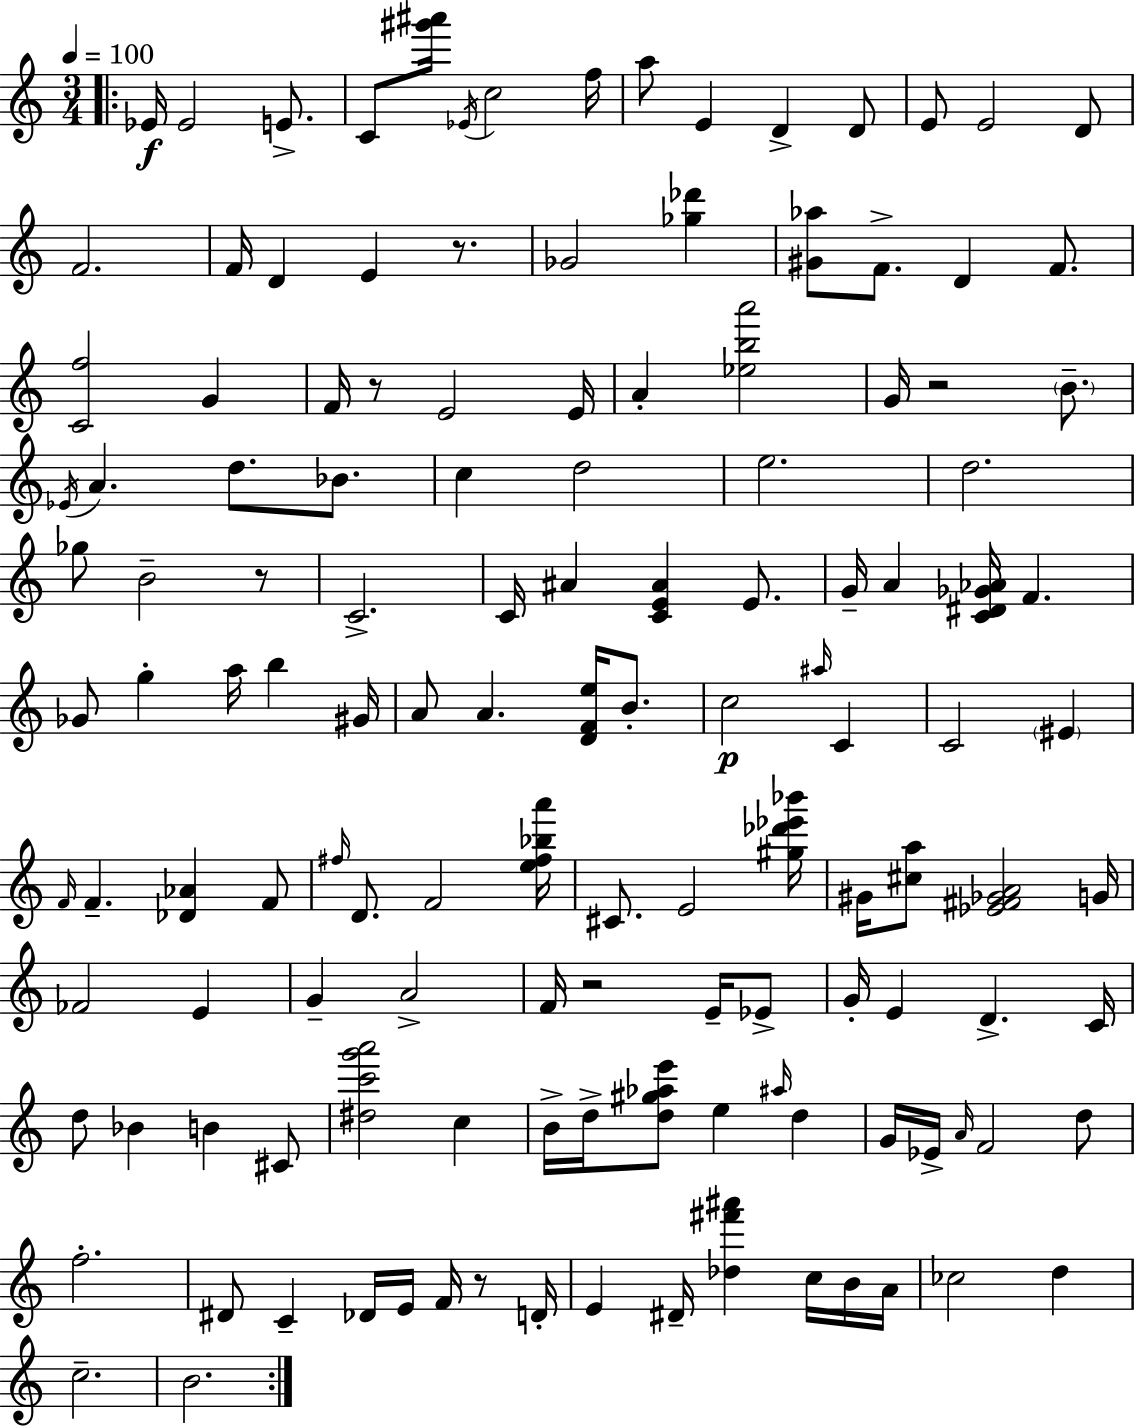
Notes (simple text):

Eb4/s Eb4/h E4/e. C4/e [G#6,A#6]/s {Eb4/s} C5/h F5/s A5/e E4/q D4/q D4/e E4/e E4/h D4/e F4/h. F4/s D4/q E4/q R/e. Gb4/h [Gb5,Db6]/q [G#4,Ab5]/e F4/e. D4/q F4/e. [C4,F5]/h G4/q F4/s R/e E4/h E4/s A4/q [Eb5,B5,A6]/h G4/s R/h B4/e. {Eb4/s} A4/q. D5/e. Bb4/e. C5/q D5/h E5/h. D5/h. Gb5/e B4/h R/e C4/h. C4/s A#4/q [C4,E4,A#4]/q E4/e. G4/s A4/q [C4,D#4,Gb4,Ab4]/s F4/q. Gb4/e G5/q A5/s B5/q G#4/s A4/e A4/q. [D4,F4,E5]/s B4/e. C5/h {A#5/s} C4/q C4/h E#4/q {F4/s} F4/q. [Db4,Ab4]/q F4/e {F#5/s} D4/e. F4/h [E5,F#5,Bb5,A6]/s C#4/e. E4/h [G#5,Db6,Eb6,Bb6]/s G#4/s [C#5,A5]/e [Eb4,F#4,Gb4,A4]/h G4/s Fb4/h E4/q G4/q A4/h F4/s R/h E4/s Eb4/e G4/s E4/q D4/q. C4/s D5/e Bb4/q B4/q C#4/e [D#5,C6,G6,A6]/h C5/q B4/s D5/s [D5,G#5,Ab5,E6]/e E5/q {A#5/s} D5/q G4/s Eb4/s {A4/s} F4/h D5/e F5/h. D#4/e C4/q Db4/s E4/s F4/s R/e D4/s E4/q D#4/s [Db5,F#6,A#6]/q C5/s B4/s A4/s Cb5/h D5/q C5/h. B4/h.